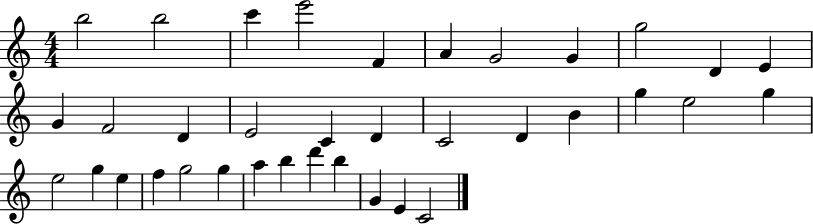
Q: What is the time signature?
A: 4/4